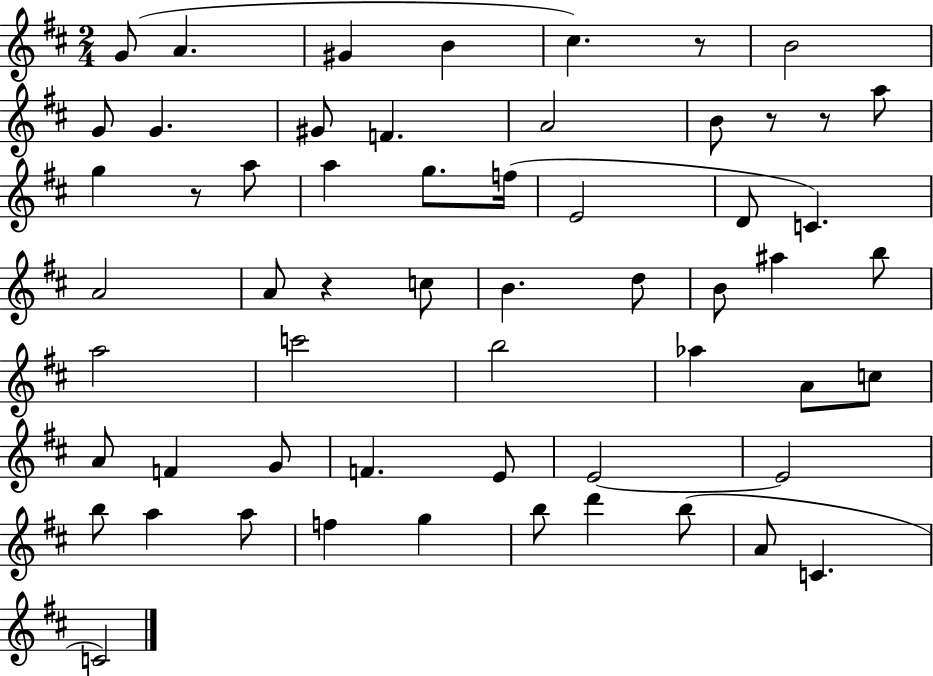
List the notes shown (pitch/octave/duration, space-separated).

G4/e A4/q. G#4/q B4/q C#5/q. R/e B4/h G4/e G4/q. G#4/e F4/q. A4/h B4/e R/e R/e A5/e G5/q R/e A5/e A5/q G5/e. F5/s E4/h D4/e C4/q. A4/h A4/e R/q C5/e B4/q. D5/e B4/e A#5/q B5/e A5/h C6/h B5/h Ab5/q A4/e C5/e A4/e F4/q G4/e F4/q. E4/e E4/h E4/h B5/e A5/q A5/e F5/q G5/q B5/e D6/q B5/e A4/e C4/q. C4/h